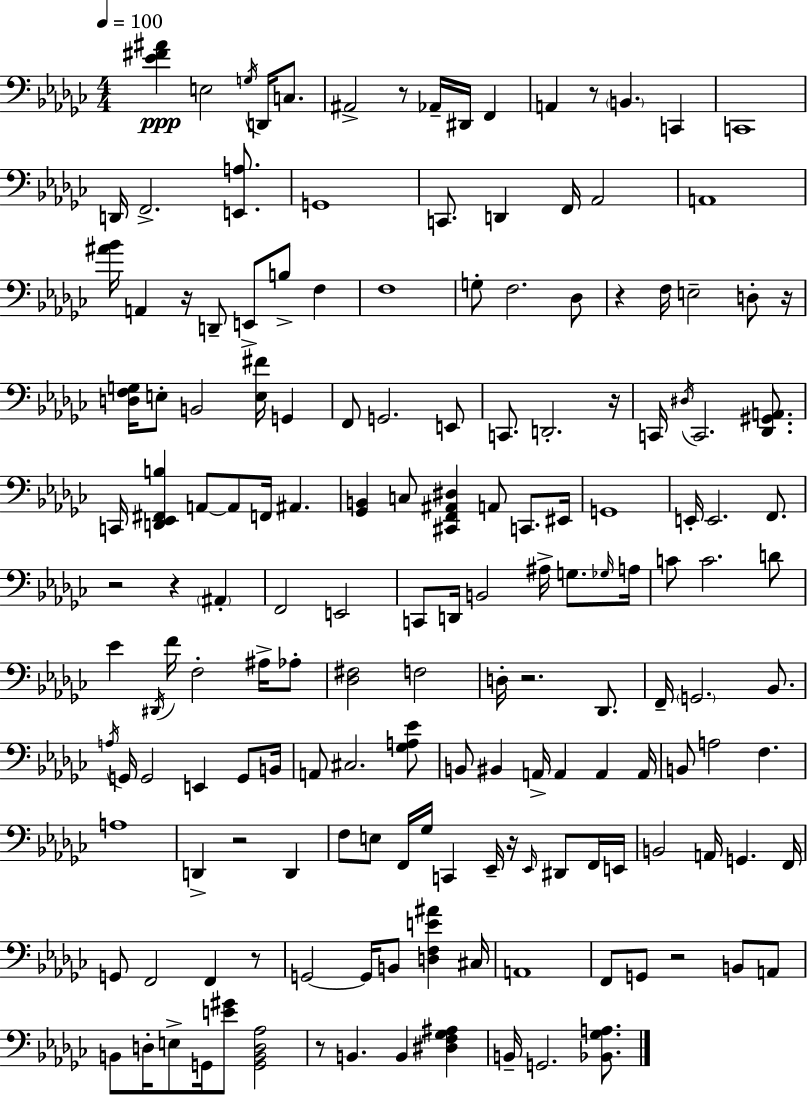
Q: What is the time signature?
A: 4/4